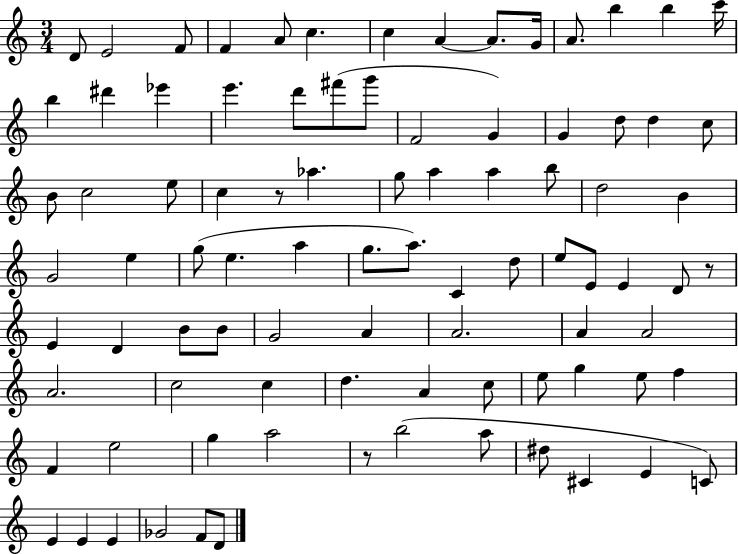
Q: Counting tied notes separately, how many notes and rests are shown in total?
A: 89